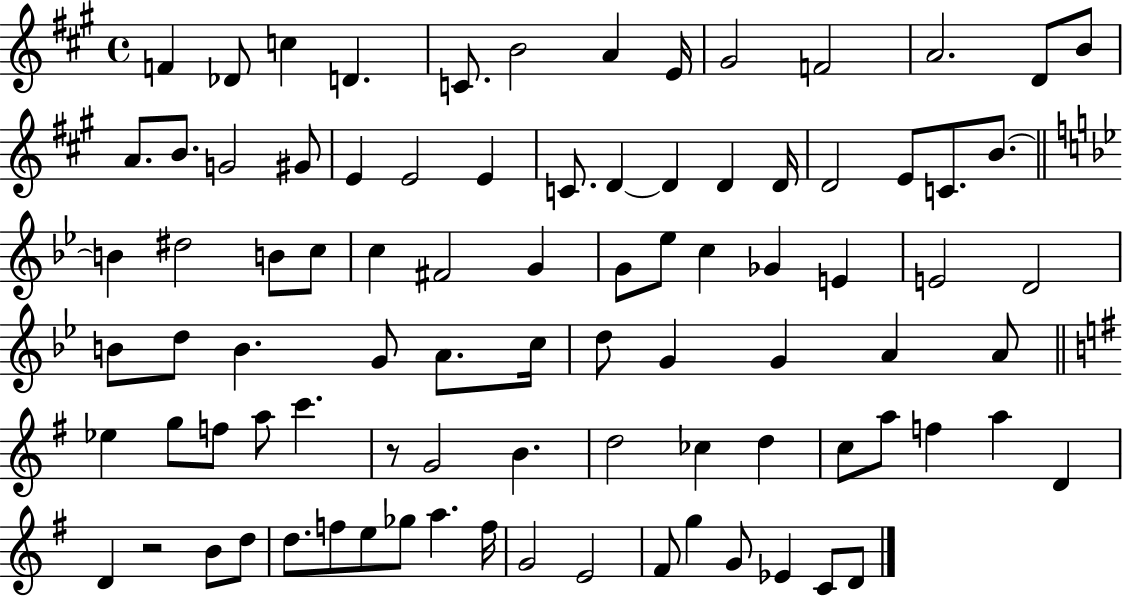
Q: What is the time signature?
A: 4/4